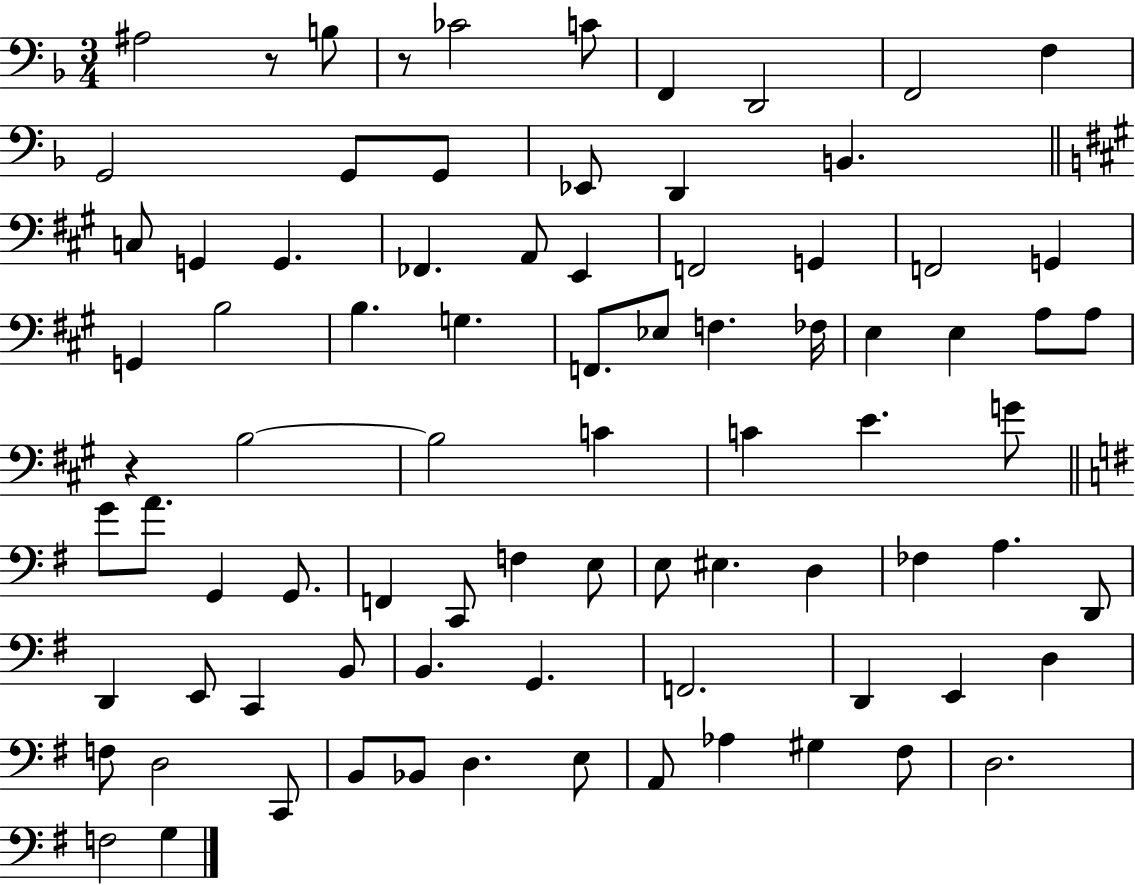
A#3/h R/e B3/e R/e Cb4/h C4/e F2/q D2/h F2/h F3/q G2/h G2/e G2/e Eb2/e D2/q B2/q. C3/e G2/q G2/q. Fb2/q. A2/e E2/q F2/h G2/q F2/h G2/q G2/q B3/h B3/q. G3/q. F2/e. Eb3/e F3/q. Fb3/s E3/q E3/q A3/e A3/e R/q B3/h B3/h C4/q C4/q E4/q. G4/e G4/e A4/e. G2/q G2/e. F2/q C2/e F3/q E3/e E3/e E#3/q. D3/q Fb3/q A3/q. D2/e D2/q E2/e C2/q B2/e B2/q. G2/q. F2/h. D2/q E2/q D3/q F3/e D3/h C2/e B2/e Bb2/e D3/q. E3/e A2/e Ab3/q G#3/q F#3/e D3/h. F3/h G3/q